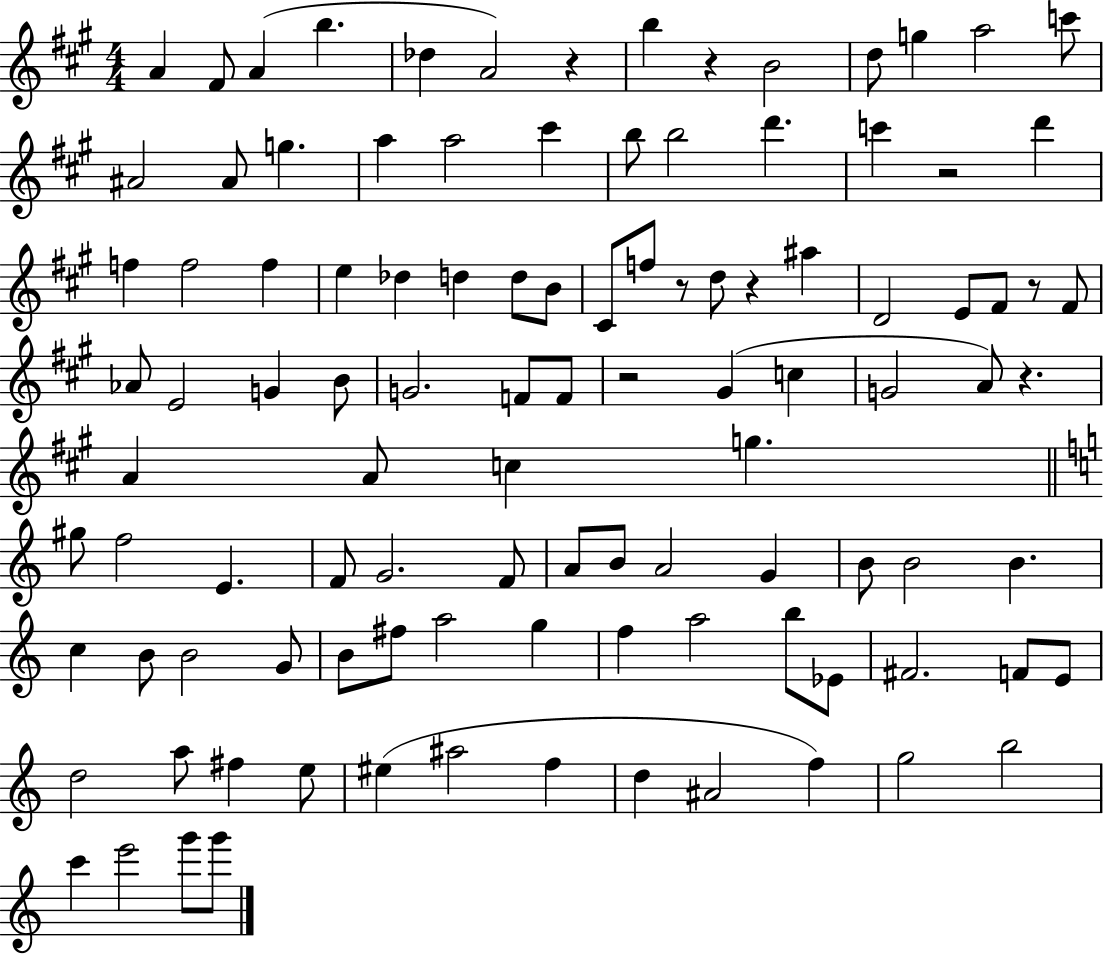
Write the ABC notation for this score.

X:1
T:
M:4/4
L:1/8
K:A
A2 F (A2 b3 | _d2 A4) z2 | b2 z2 B4 | d =g2 a4 =c' |
^A4 ^A =g3 | a2 a4 c'2 | b b4 d'3 | =c'2 z4 d'2 |
=f2 =f4 =f2 | e2 _d2 =d2 =d B | C =f z d z2 ^a2 | D4 E F z F |
_A E4 =G2 B | =G6 =F =F | z4 (G2 =c2 | =G4 A) z3 |
A2 A =c2 =g3 ||
K:C
^g f4 E3 | F G6 F | A B A4 G2 | B B4 B3 |
c2 B B4 G | B ^f a4 g2 | f2 a4 b _E | ^F6 =F E |
d4 a ^f2 e | (^e2 ^a4 f2 | d2 ^A4 f2) | g4 b4 |
c'2 e'4 g' g' |]